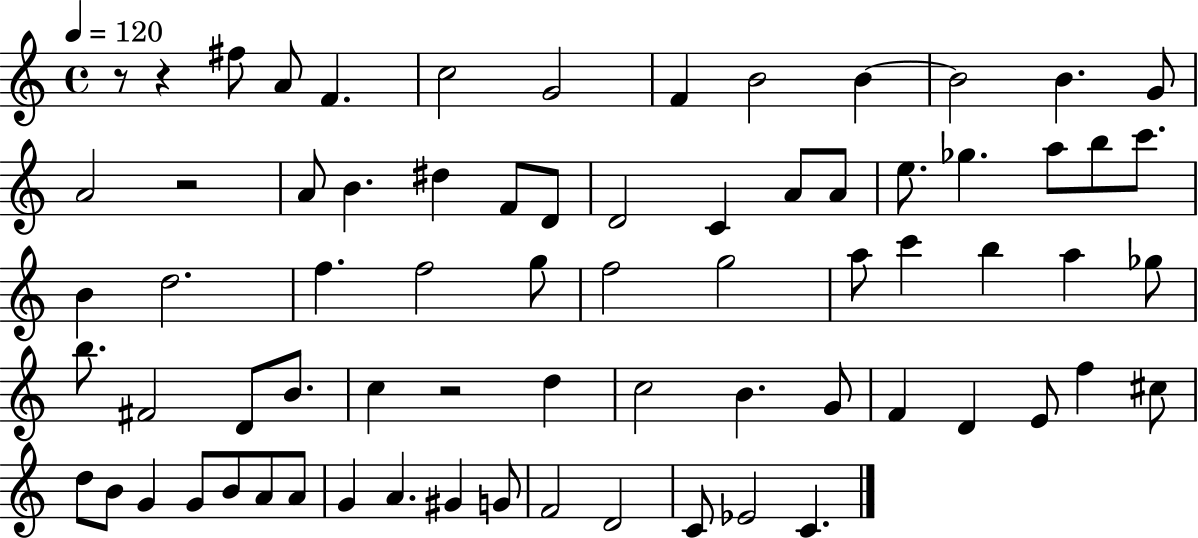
R/e R/q F#5/e A4/e F4/q. C5/h G4/h F4/q B4/h B4/q B4/h B4/q. G4/e A4/h R/h A4/e B4/q. D#5/q F4/e D4/e D4/h C4/q A4/e A4/e E5/e. Gb5/q. A5/e B5/e C6/e. B4/q D5/h. F5/q. F5/h G5/e F5/h G5/h A5/e C6/q B5/q A5/q Gb5/e B5/e. F#4/h D4/e B4/e. C5/q R/h D5/q C5/h B4/q. G4/e F4/q D4/q E4/e F5/q C#5/e D5/e B4/e G4/q G4/e B4/e A4/e A4/e G4/q A4/q. G#4/q G4/e F4/h D4/h C4/e Eb4/h C4/q.